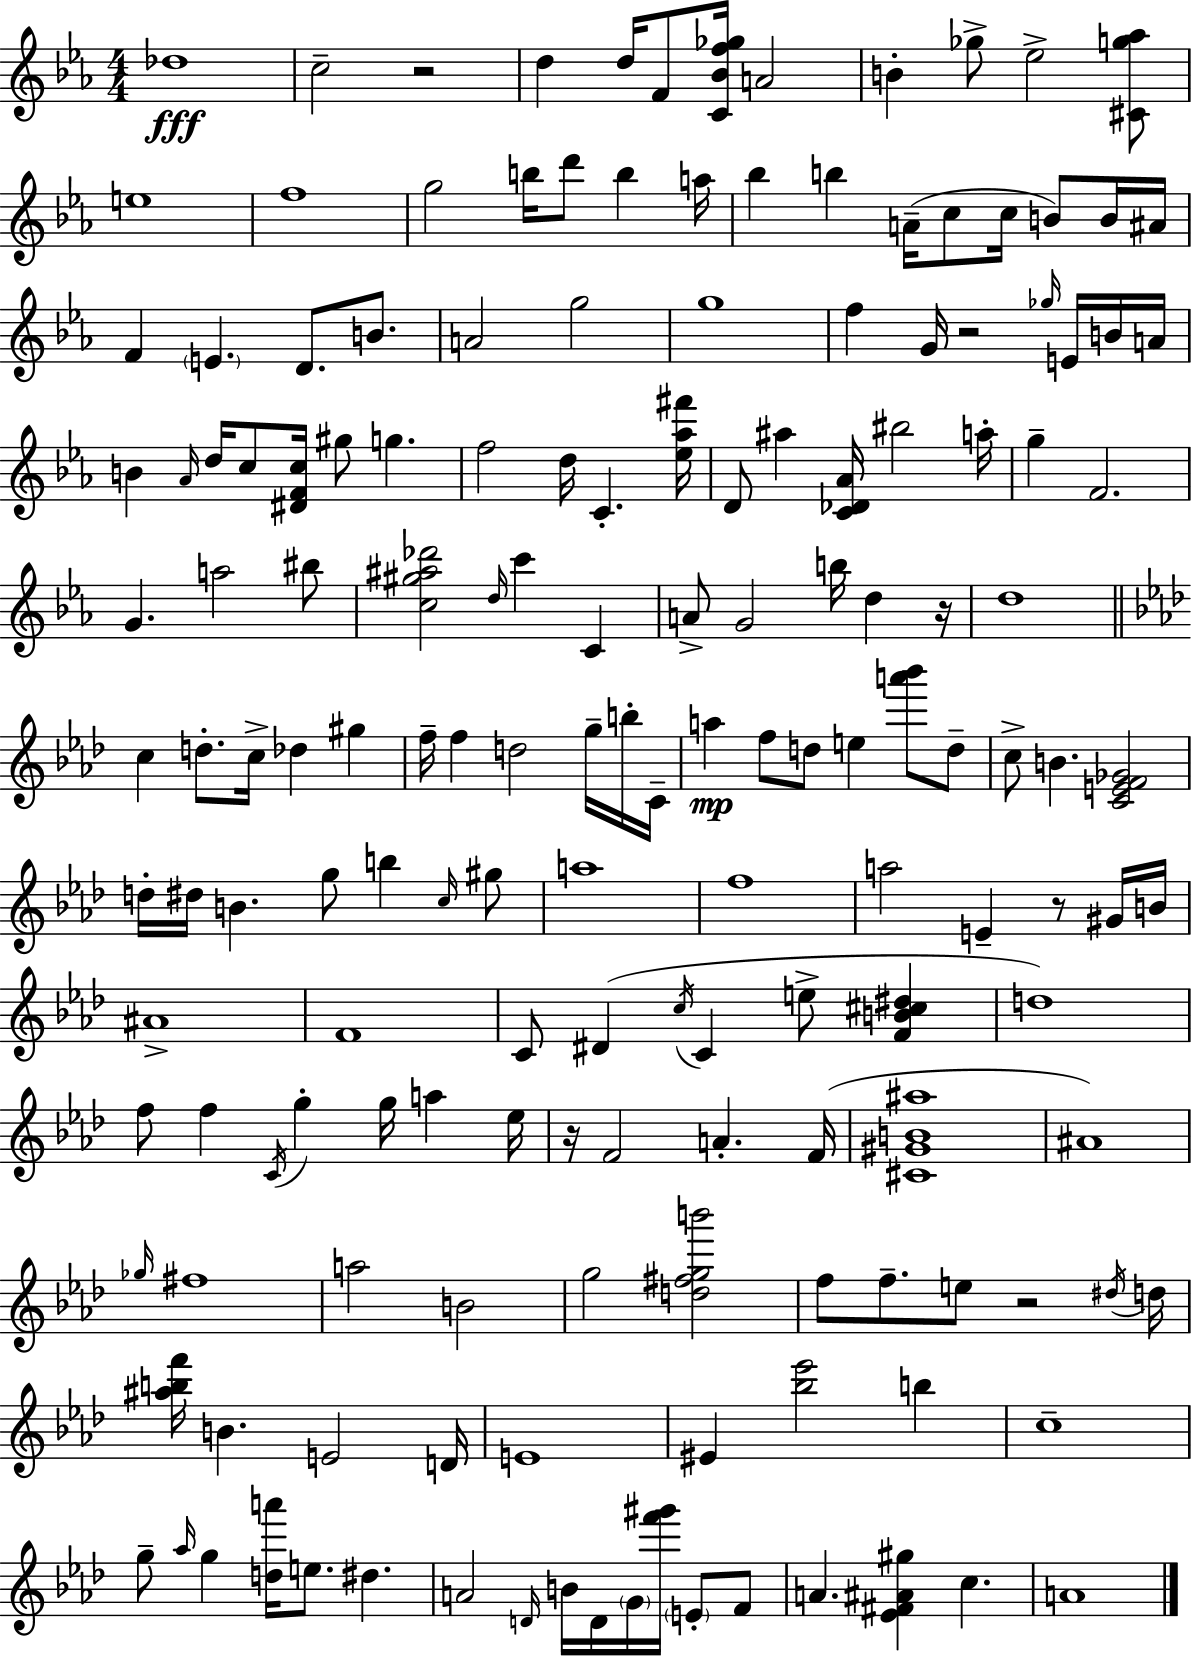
Db5/w C5/h R/h D5/q D5/s F4/e [C4,Bb4,F5,Gb5]/s A4/h B4/q Gb5/e Eb5/h [C#4,G5,Ab5]/e E5/w F5/w G5/h B5/s D6/e B5/q A5/s Bb5/q B5/q A4/s C5/e C5/s B4/e B4/s A#4/s F4/q E4/q. D4/e. B4/e. A4/h G5/h G5/w F5/q G4/s R/h {Gb5/s} E4/s B4/s A4/s B4/q {Ab4/s} D5/s C5/e [D#4,F4,C5]/s G#5/e G5/q. F5/h D5/s C4/q. [Eb5,Ab5,F#6]/s D4/e A#5/q [C4,Db4,Ab4]/s B#5/h A5/s G5/q F4/h. G4/q. A5/h B#5/e [C5,G#5,A#5,Db6]/h {D5/s} C6/q C4/q A4/e G4/h B5/s D5/q R/s D5/w C5/q D5/e. C5/s Db5/q G#5/q F5/s F5/q D5/h G5/s B5/s C4/s A5/q F5/e D5/e E5/q [A6,Bb6]/e D5/e C5/e B4/q. [C4,E4,F4,Gb4]/h D5/s D#5/s B4/q. G5/e B5/q {C5/s} G#5/e A5/w F5/w A5/h E4/q R/e G#4/s B4/s A#4/w F4/w C4/e D#4/q {C5/s} C4/q E5/e [F4,B4,C#5,D#5]/q D5/w F5/e F5/q {C4/s} G5/q G5/s A5/q Eb5/s R/s F4/h A4/q. F4/s [C#4,G#4,B4,A#5]/w A#4/w {Gb5/s} F#5/w A5/h B4/h G5/h [D5,F#5,G5,B6]/h F5/e F5/e. E5/e R/h {D#5/s} D5/s [A#5,B5,F6]/s B4/q. E4/h D4/s E4/w E#4/q [Bb5,Eb6]/h B5/q C5/w G5/e {Ab5/s} G5/q [D5,A6]/s E5/e. D#5/q. A4/h {D4/s} B4/s D4/s G4/s [F6,G#6]/s E4/e F4/e A4/q. [Eb4,F#4,A#4,G#5]/q C5/q. A4/w